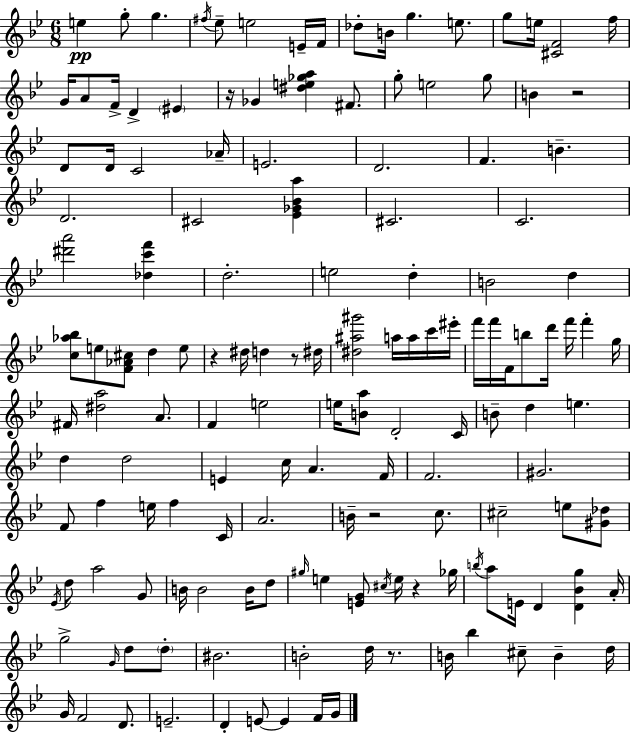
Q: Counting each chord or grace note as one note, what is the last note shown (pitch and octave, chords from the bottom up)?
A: G4